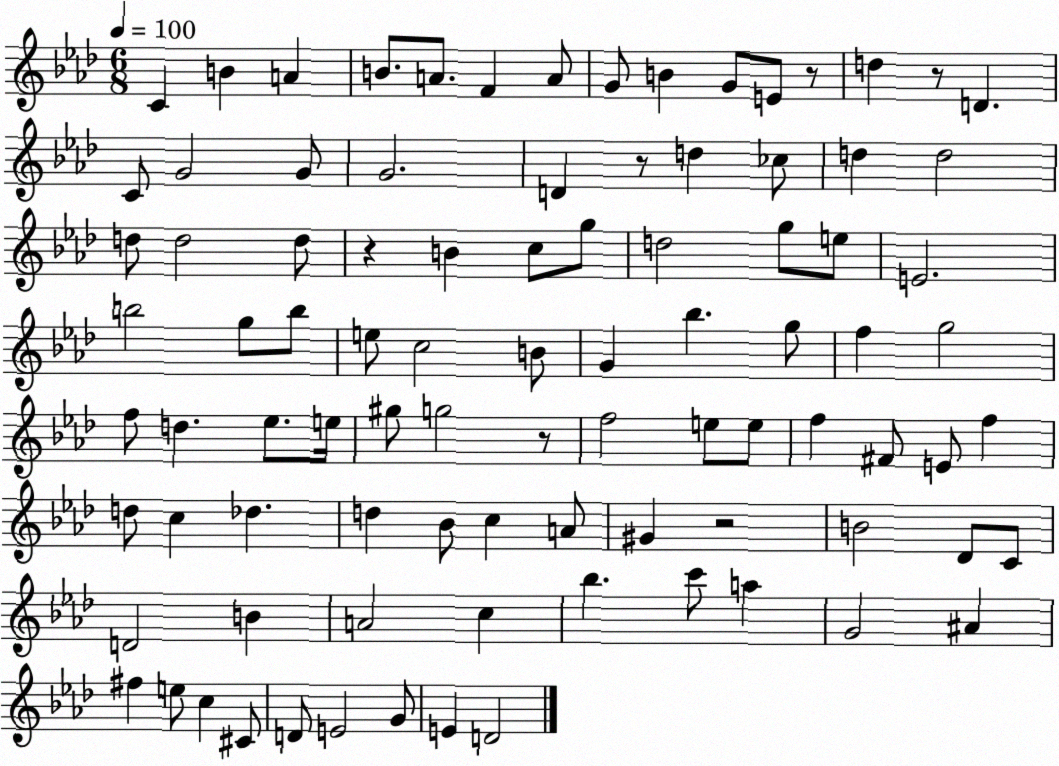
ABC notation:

X:1
T:
M:6/8
L:1/8
Q:1/4=100
K:Ab
C2 =B2 =A2 | =B3/2 =A3/2 F2 =A | G =B2 G =E z | =d2 z =D3 |
C G4 G | G6 | =D2 z =d2 _c | =d2 =d4 |
=d =d4 =d | z2 =B2 c g | =d4 g =e | =E6 |
=b4 g =b | =e c4 =B | G2 b3 g | f2 g4 |
f =d3 e3/2 =e/2 | ^g =g4 z | f4 =e =e | f2 ^F =E =f2 |
=d c2 _d3 | =d2 B c2 =A | ^G2 z4 | =B4 D C |
=D4 =B2 | =A4 c2 | b3 c' =a2 | G4 ^A2 |
^f2 =e c2 ^C | =D =E4 G | =E2 =D4 |]